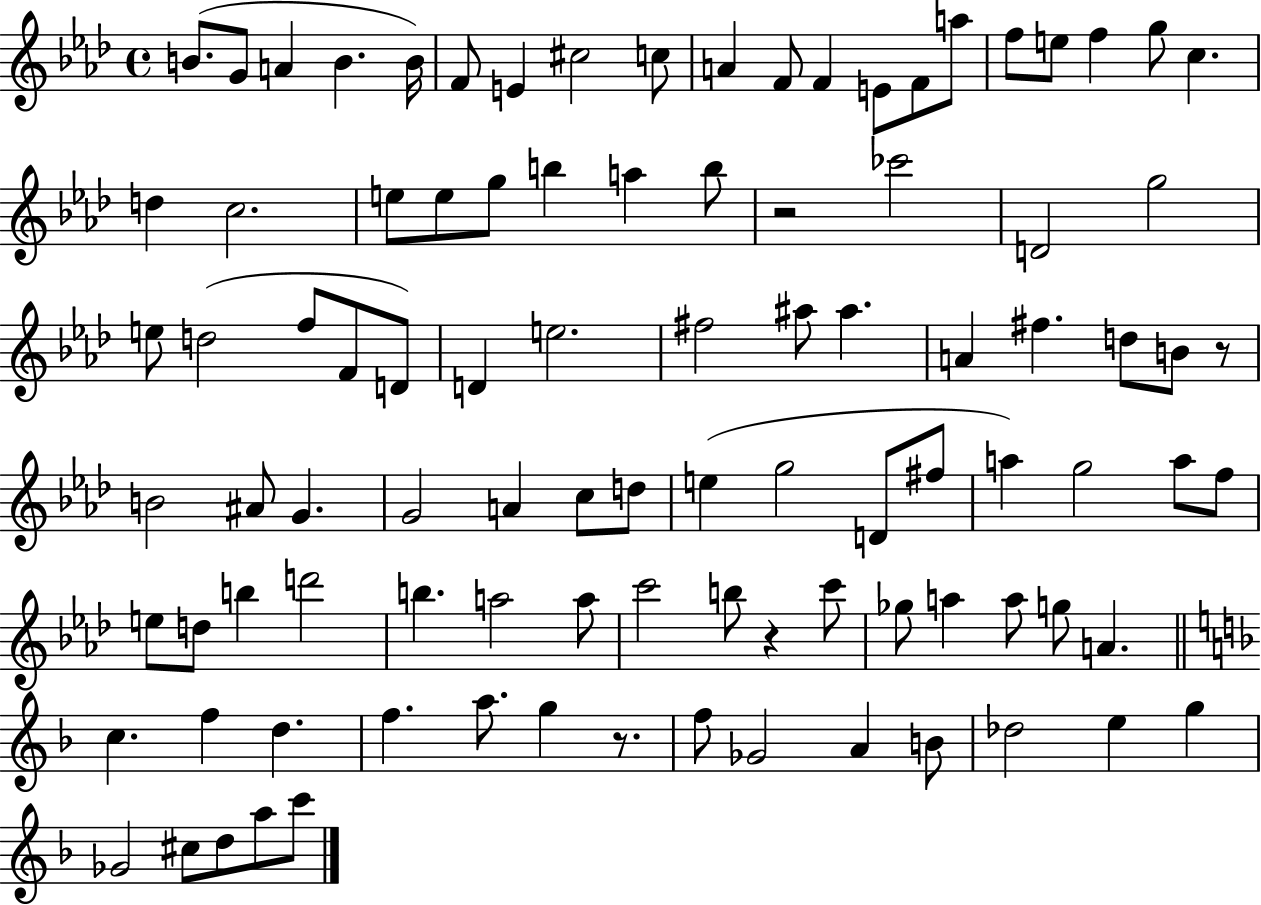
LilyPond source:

{
  \clef treble
  \time 4/4
  \defaultTimeSignature
  \key aes \major
  b'8.( g'8 a'4 b'4. b'16) | f'8 e'4 cis''2 c''8 | a'4 f'8 f'4 e'8 f'8 a''8 | f''8 e''8 f''4 g''8 c''4. | \break d''4 c''2. | e''8 e''8 g''8 b''4 a''4 b''8 | r2 ces'''2 | d'2 g''2 | \break e''8 d''2( f''8 f'8 d'8) | d'4 e''2. | fis''2 ais''8 ais''4. | a'4 fis''4. d''8 b'8 r8 | \break b'2 ais'8 g'4. | g'2 a'4 c''8 d''8 | e''4( g''2 d'8 fis''8 | a''4) g''2 a''8 f''8 | \break e''8 d''8 b''4 d'''2 | b''4. a''2 a''8 | c'''2 b''8 r4 c'''8 | ges''8 a''4 a''8 g''8 a'4. | \break \bar "||" \break \key f \major c''4. f''4 d''4. | f''4. a''8. g''4 r8. | f''8 ges'2 a'4 b'8 | des''2 e''4 g''4 | \break ges'2 cis''8 d''8 a''8 c'''8 | \bar "|."
}